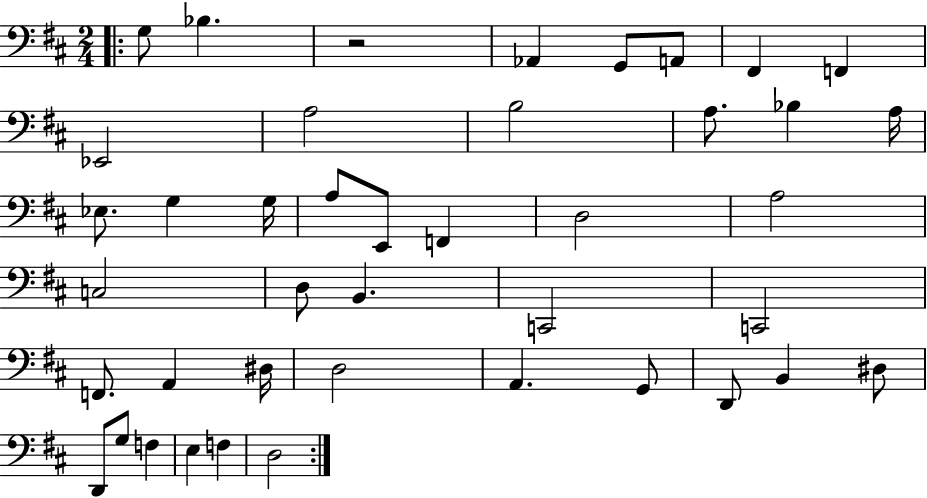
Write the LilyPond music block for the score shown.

{
  \clef bass
  \numericTimeSignature
  \time 2/4
  \key d \major
  \repeat volta 2 { \bar ".|:" g8 bes4. | r2 | aes,4 g,8 a,8 | fis,4 f,4 | \break ees,2 | a2 | b2 | a8. bes4 a16 | \break ees8. g4 g16 | a8 e,8 f,4 | d2 | a2 | \break c2 | d8 b,4. | c,2 | c,2 | \break f,8. a,4 dis16 | d2 | a,4. g,8 | d,8 b,4 dis8 | \break d,8 g8 f4 | e4 f4 | d2 | }
}